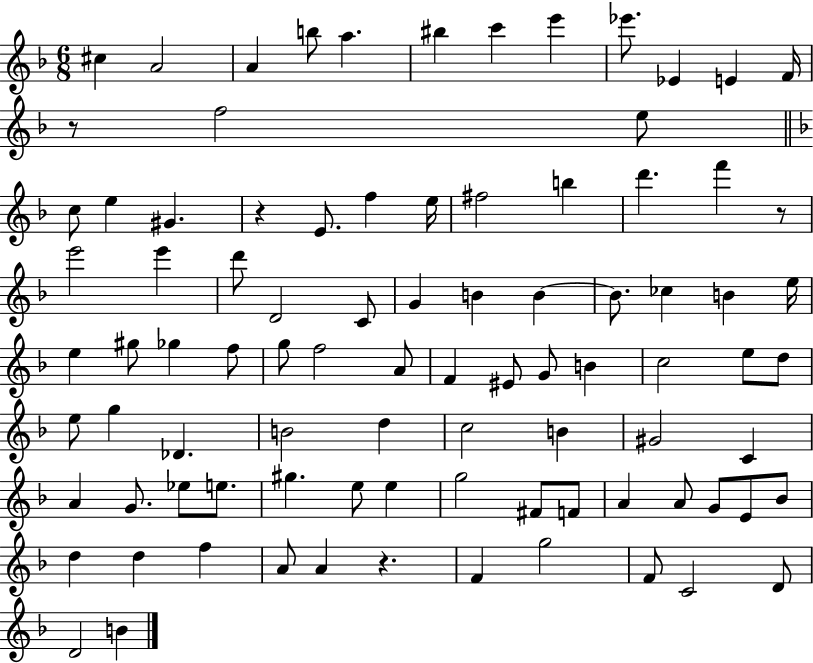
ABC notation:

X:1
T:
M:6/8
L:1/8
K:F
^c2 A4 | A2 =b a3 | ^b2 c'2 e'2 | _e'3/2 _E2 =E2 F/2 |
z f4 e ||
K:Dm
c e2 ^G3 | z2 E3/2 f2 e/2 | ^f4 =b2 | d'3 f'2 z |
e'4 e'2 | d' D4 C | G2 =B2 =B2- | =B3/2 _c2 =B2 e/2 |
e2 ^g _g2 f | g f4 A | F2 ^E G =B2 | c4 e d |
e g2 _D3 | =B4 d2 | c4 =B2 | ^G4 C2 |
A2 G3/2 _e =e3/2 | ^g3 e e2 | g4 ^F =F | A2 A G E B |
d2 d2 f2 | A A2 z3 | F2 g4 | F C4 D |
D4 =B2 |]